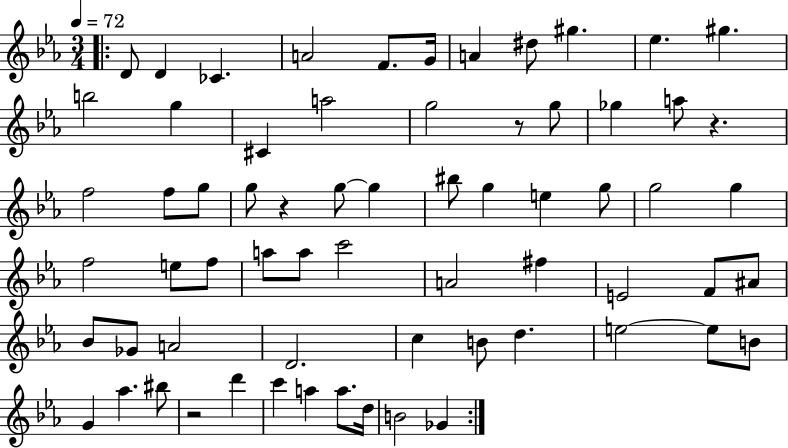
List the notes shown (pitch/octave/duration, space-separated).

D4/e D4/q Cb4/q. A4/h F4/e. G4/s A4/q D#5/e G#5/q. Eb5/q. G#5/q. B5/h G5/q C#4/q A5/h G5/h R/e G5/e Gb5/q A5/e R/q. F5/h F5/e G5/e G5/e R/q G5/e G5/q B#5/e G5/q E5/q G5/e G5/h G5/q F5/h E5/e F5/e A5/e A5/e C6/h A4/h F#5/q E4/h F4/e A#4/e Bb4/e Gb4/e A4/h D4/h. C5/q B4/e D5/q. E5/h E5/e B4/e G4/q Ab5/q. B#5/e R/h D6/q C6/q A5/q A5/e. D5/s B4/h Gb4/q